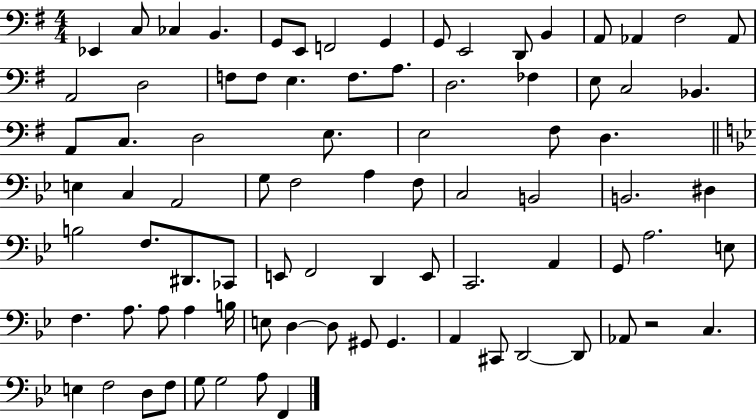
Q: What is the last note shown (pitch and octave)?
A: F2